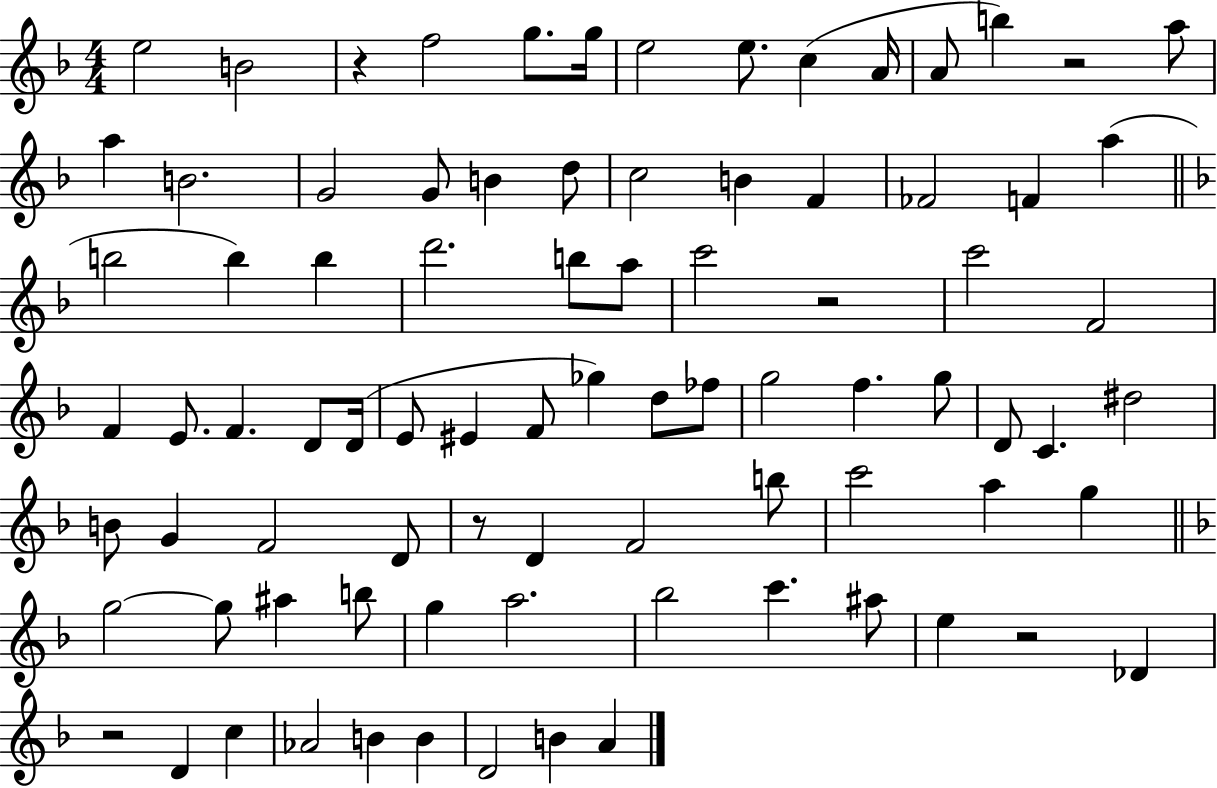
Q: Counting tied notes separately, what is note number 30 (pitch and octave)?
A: A5